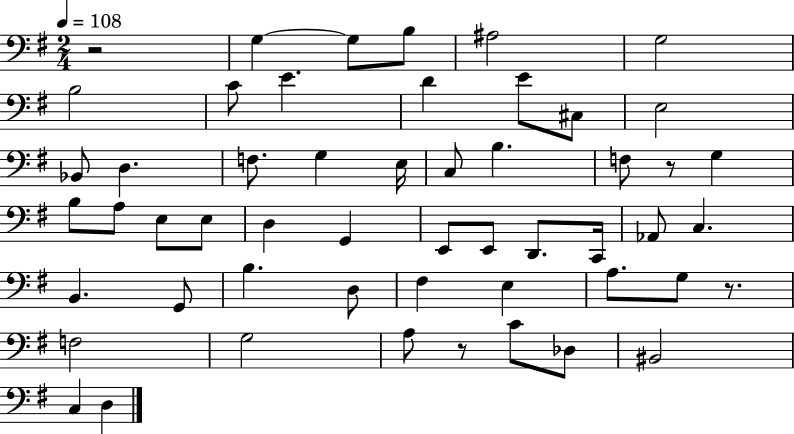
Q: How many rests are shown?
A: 4